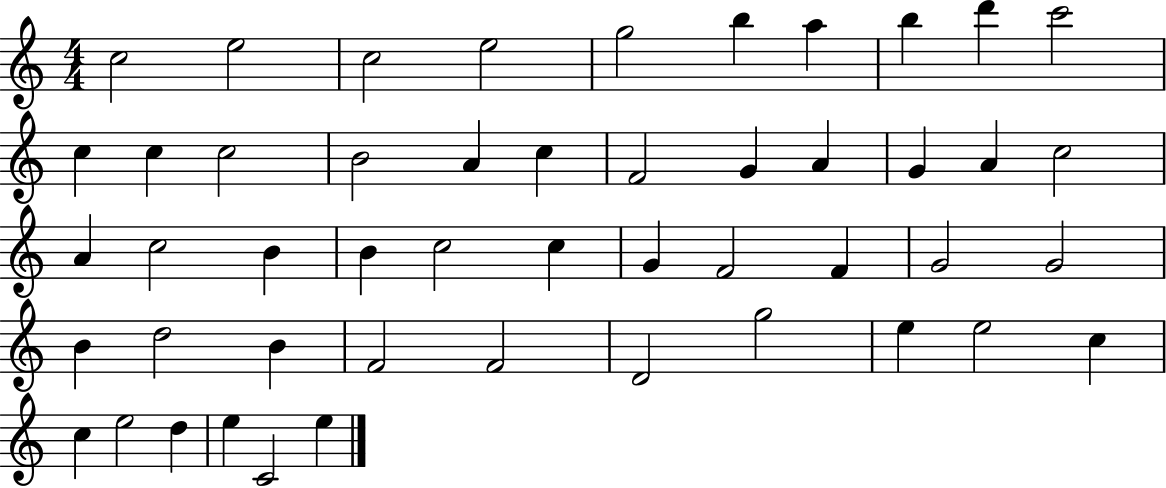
{
  \clef treble
  \numericTimeSignature
  \time 4/4
  \key c \major
  c''2 e''2 | c''2 e''2 | g''2 b''4 a''4 | b''4 d'''4 c'''2 | \break c''4 c''4 c''2 | b'2 a'4 c''4 | f'2 g'4 a'4 | g'4 a'4 c''2 | \break a'4 c''2 b'4 | b'4 c''2 c''4 | g'4 f'2 f'4 | g'2 g'2 | \break b'4 d''2 b'4 | f'2 f'2 | d'2 g''2 | e''4 e''2 c''4 | \break c''4 e''2 d''4 | e''4 c'2 e''4 | \bar "|."
}